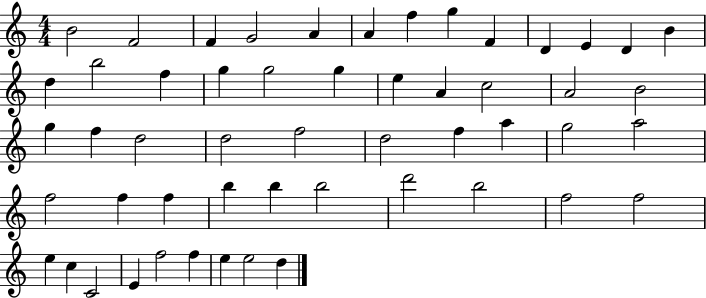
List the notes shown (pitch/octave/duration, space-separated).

B4/h F4/h F4/q G4/h A4/q A4/q F5/q G5/q F4/q D4/q E4/q D4/q B4/q D5/q B5/h F5/q G5/q G5/h G5/q E5/q A4/q C5/h A4/h B4/h G5/q F5/q D5/h D5/h F5/h D5/h F5/q A5/q G5/h A5/h F5/h F5/q F5/q B5/q B5/q B5/h D6/h B5/h F5/h F5/h E5/q C5/q C4/h E4/q F5/h F5/q E5/q E5/h D5/q